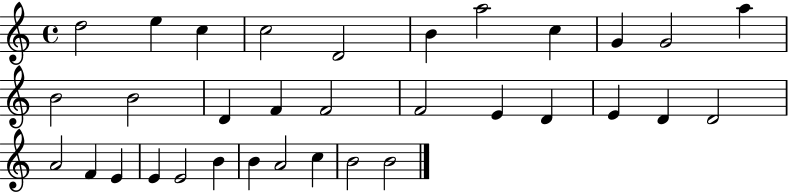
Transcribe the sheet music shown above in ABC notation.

X:1
T:
M:C
L:1/8
K:C
d4 e2 c2 | c4 D4 | B2 a4 c2 | G2 G4 a2 |
B4 B4 | D2 F2 F4 | F4 E2 D2 | E2 D2 D4 |
A4 F2 E2 | E2 E4 B2 | B2 A4 c2 | B4 B4 |]